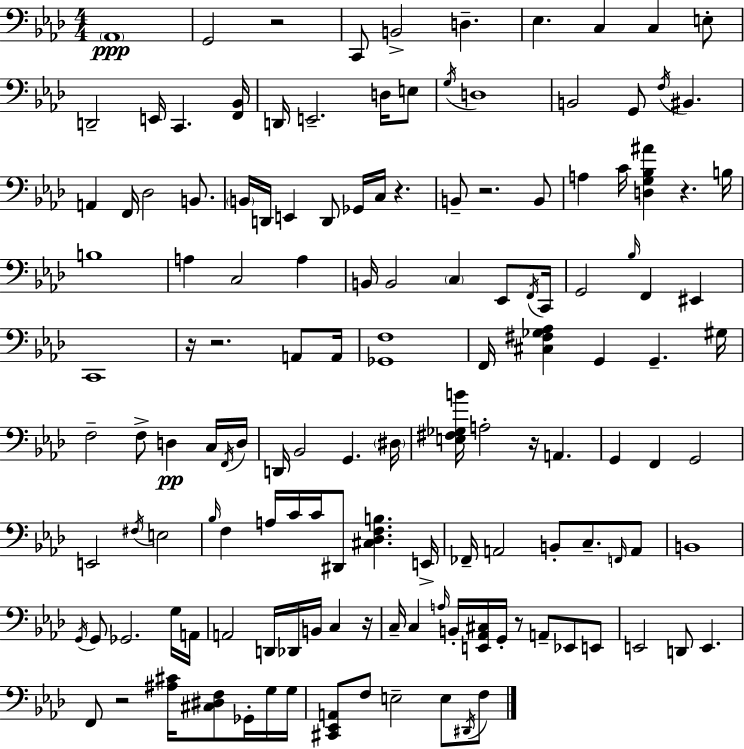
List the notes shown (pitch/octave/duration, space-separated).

Ab2/w G2/h R/h C2/e B2/h D3/q. Eb3/q. C3/q C3/q E3/e D2/h E2/s C2/q. [F2,Bb2]/s D2/s E2/h. D3/s E3/e {G3/s} D3/w B2/h G2/e {F3/s} B#2/q. A2/q F2/s Db3/h B2/e. B2/s D2/s E2/q D2/e Gb2/s C3/s R/q. B2/e R/h. B2/e A3/q C4/s [D3,G3,Bb3,A#4]/q R/q. B3/s B3/w A3/q C3/h A3/q B2/s B2/h C3/q Eb2/e {F2/s} C2/s G2/h {Bb3/s} F2/q E#2/q C2/w R/s R/h. A2/e A2/s [Gb2,F3]/w F2/s [C#3,F#3,Gb3,Ab3]/q G2/q G2/q. G#3/s F3/h F3/e D3/q C3/s {F2/s} D3/s D2/s Bb2/h G2/q. D#3/s [E3,F#3,Gb3,B4]/s A3/h R/s A2/q. G2/q F2/q G2/h E2/h {F#3/s} E3/h {Bb3/s} F3/q A3/s C4/s C4/s D#2/e [C#3,Db3,F3,B3]/q. E2/s Fb2/s A2/h B2/e C3/e. {F2/s} A2/e B2/w {G2/s} G2/e Gb2/h. G3/s A2/s A2/h D2/s Db2/s B2/s C3/q R/s C3/s C3/q {A3/s} B2/s [E2,Ab2,C#3]/s G2/s R/e A2/e Eb2/e E2/e E2/h D2/e E2/q. F2/e R/h [A#3,C#4]/s [C#3,D#3,F3]/e Gb2/s G3/s G3/s [C#2,Eb2,A2]/e F3/e E3/h E3/e {D#2/s} F3/e